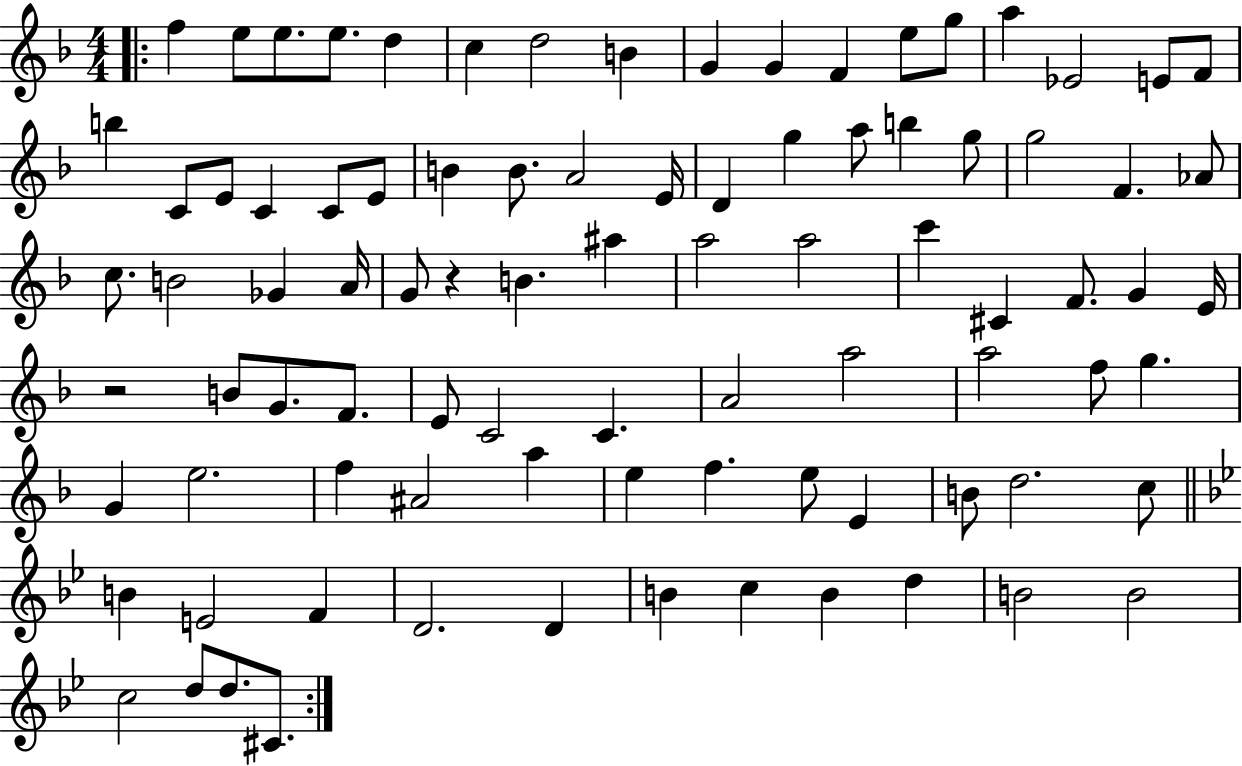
{
  \clef treble
  \numericTimeSignature
  \time 4/4
  \key f \major
  \repeat volta 2 { \bar ".|:" f''4 e''8 e''8. e''8. d''4 | c''4 d''2 b'4 | g'4 g'4 f'4 e''8 g''8 | a''4 ees'2 e'8 f'8 | \break b''4 c'8 e'8 c'4 c'8 e'8 | b'4 b'8. a'2 e'16 | d'4 g''4 a''8 b''4 g''8 | g''2 f'4. aes'8 | \break c''8. b'2 ges'4 a'16 | g'8 r4 b'4. ais''4 | a''2 a''2 | c'''4 cis'4 f'8. g'4 e'16 | \break r2 b'8 g'8. f'8. | e'8 c'2 c'4. | a'2 a''2 | a''2 f''8 g''4. | \break g'4 e''2. | f''4 ais'2 a''4 | e''4 f''4. e''8 e'4 | b'8 d''2. c''8 | \break \bar "||" \break \key bes \major b'4 e'2 f'4 | d'2. d'4 | b'4 c''4 b'4 d''4 | b'2 b'2 | \break c''2 d''8 d''8. cis'8. | }
}